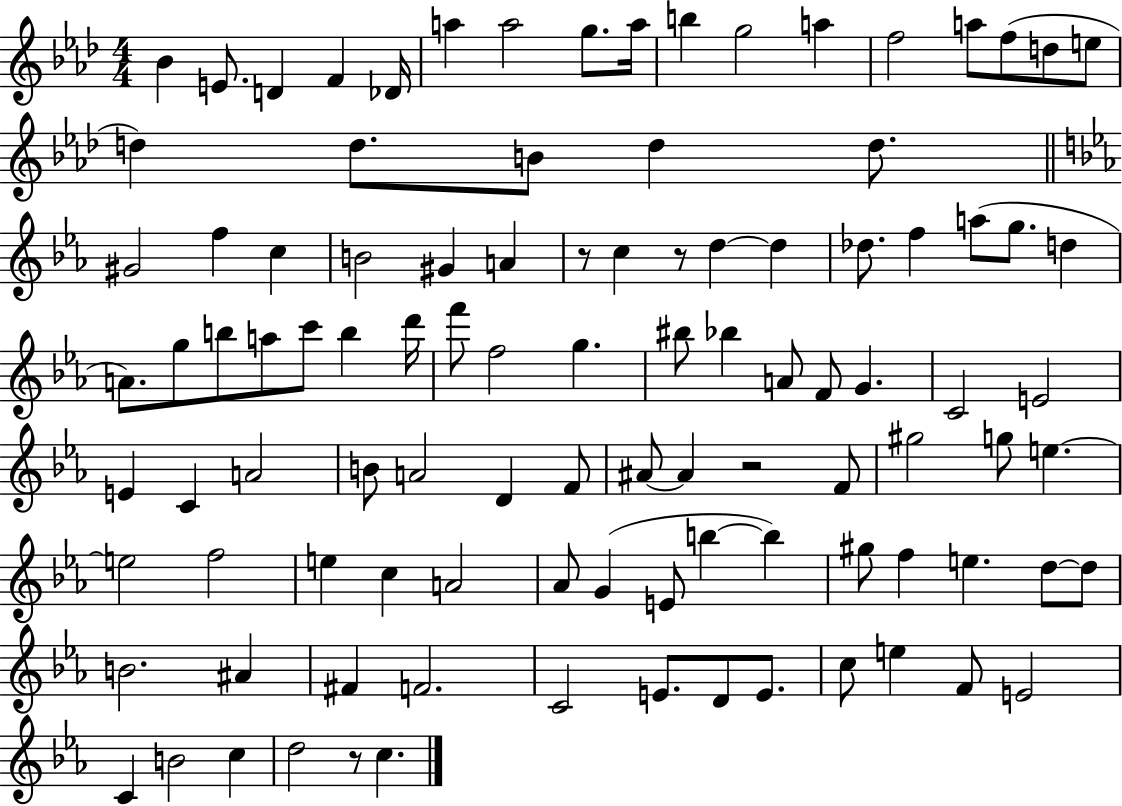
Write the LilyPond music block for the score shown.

{
  \clef treble
  \numericTimeSignature
  \time 4/4
  \key aes \major
  bes'4 e'8. d'4 f'4 des'16 | a''4 a''2 g''8. a''16 | b''4 g''2 a''4 | f''2 a''8 f''8( d''8 e''8 | \break d''4) d''8. b'8 d''4 d''8. | \bar "||" \break \key ees \major gis'2 f''4 c''4 | b'2 gis'4 a'4 | r8 c''4 r8 d''4~ d''4 | des''8. f''4 a''8( g''8. d''4 | \break a'8.) g''8 b''8 a''8 c'''8 b''4 d'''16 | f'''8 f''2 g''4. | bis''8 bes''4 a'8 f'8 g'4. | c'2 e'2 | \break e'4 c'4 a'2 | b'8 a'2 d'4 f'8 | ais'8~ ais'4 r2 f'8 | gis''2 g''8 e''4.~ | \break e''2 f''2 | e''4 c''4 a'2 | aes'8 g'4( e'8 b''4~ b''4) | gis''8 f''4 e''4. d''8~ d''8 | \break b'2. ais'4 | fis'4 f'2. | c'2 e'8. d'8 e'8. | c''8 e''4 f'8 e'2 | \break c'4 b'2 c''4 | d''2 r8 c''4. | \bar "|."
}